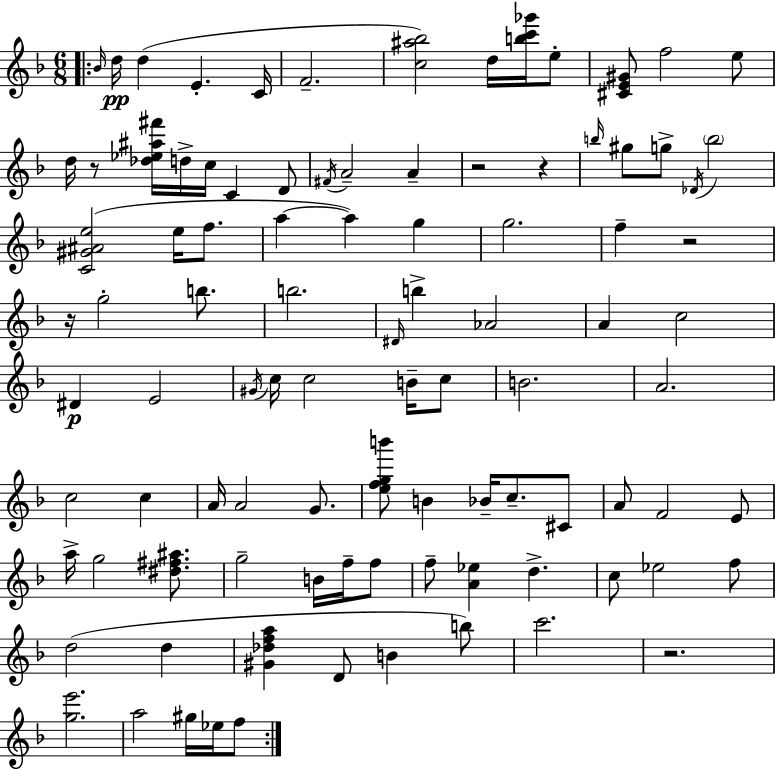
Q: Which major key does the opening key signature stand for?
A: F major